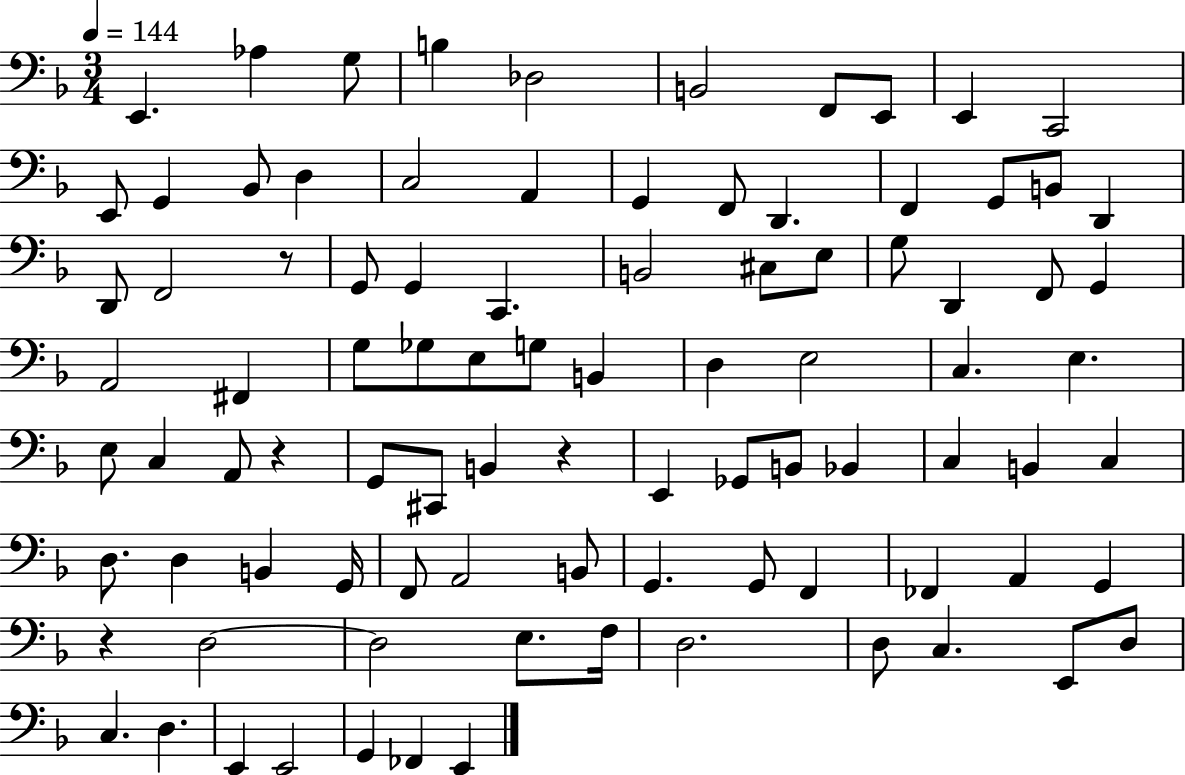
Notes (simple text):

E2/q. Ab3/q G3/e B3/q Db3/h B2/h F2/e E2/e E2/q C2/h E2/e G2/q Bb2/e D3/q C3/h A2/q G2/q F2/e D2/q. F2/q G2/e B2/e D2/q D2/e F2/h R/e G2/e G2/q C2/q. B2/h C#3/e E3/e G3/e D2/q F2/e G2/q A2/h F#2/q G3/e Gb3/e E3/e G3/e B2/q D3/q E3/h C3/q. E3/q. E3/e C3/q A2/e R/q G2/e C#2/e B2/q R/q E2/q Gb2/e B2/e Bb2/q C3/q B2/q C3/q D3/e. D3/q B2/q G2/s F2/e A2/h B2/e G2/q. G2/e F2/q Fb2/q A2/q G2/q R/q D3/h D3/h E3/e. F3/s D3/h. D3/e C3/q. E2/e D3/e C3/q. D3/q. E2/q E2/h G2/q Fb2/q E2/q